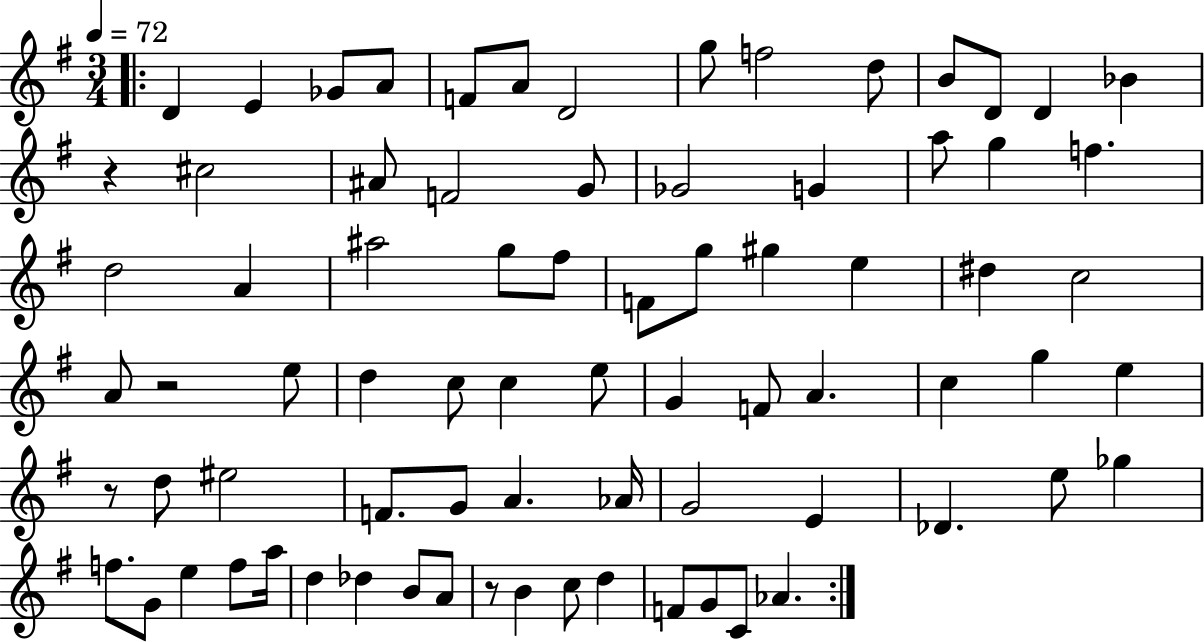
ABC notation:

X:1
T:
M:3/4
L:1/8
Q:1/4=72
K:G
|: D2 E2 _G A | =F A D4 | g =f4 d | B D D2 _B2 |
z2 ^c4 | ^A =F4 G | _G4 =G2 | a g2 =f3 |
d4 A2 | ^a4 g f | =F g ^g2 e2 | ^d2 c4 |
A z4 e | d2 c c2 e | G2 =F A3 | c2 g2 e2 |
z d ^e4 | =F3/2 G A3 _A/2 | G4 E2 | _D3 e _g2 |
=f3/2 G e2 =f a/2 | d2 _d2 B A | z B2 c d2 | =F G C _A3 :|